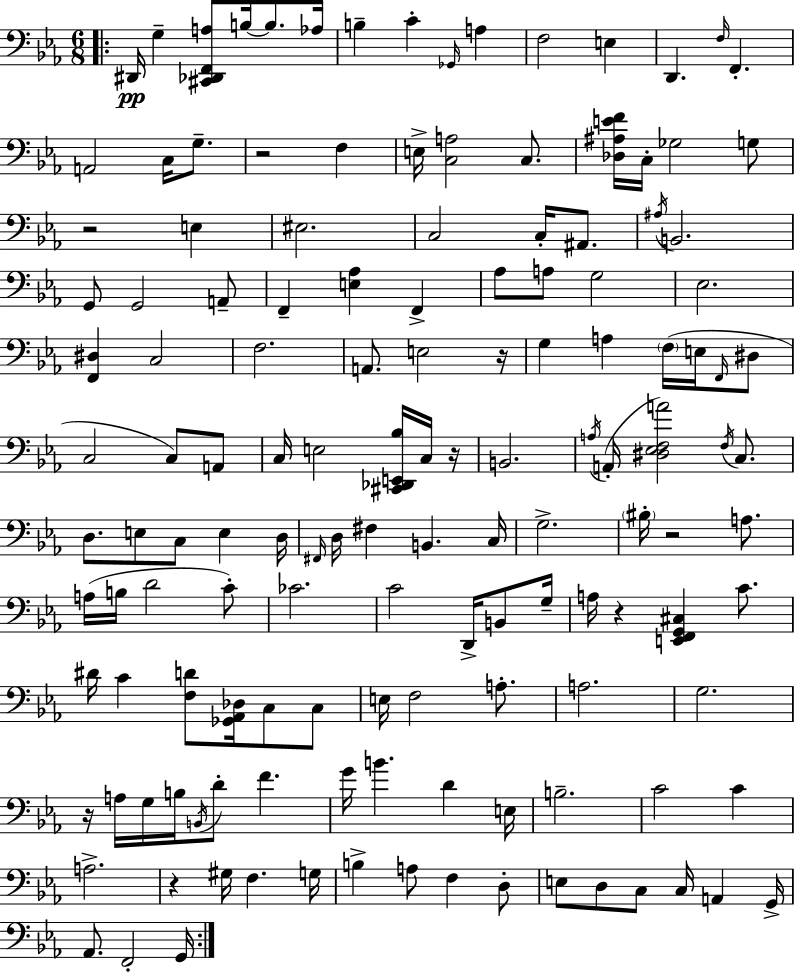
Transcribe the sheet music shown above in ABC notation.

X:1
T:
M:6/8
L:1/8
K:Eb clef=bass
|: !pp!^D,,/2 !tenuto!G,2 [^C,,_D,,F,,=A,] =B,/2- =B,3/2 _A,/2 | !tenuto!=B,2 .C2 {_G,,/2} =A,2 | F,4 =E,2 | D,,3 {F,/2} .F,,3 |
=A,,4 C,/2 !tenuto!G,3/2 | z4 F,2 | !accent!=E,/2 [C,=A,]4 C,3/2 | [_D,^A,=EF]/2 .C,/2 _G,4 =G, |
z4 =E,2 | ^E,6 | C,4 .C,/2 ^A,,3/2 | {/^A,/2} =B,,6 |
G,, G,,4 !tenuto!=A,, | !tenuto!F,,2 [=E,A,]2 !accent!F,,2 | A, =A, G,4 | E,6 |
[F,,^D,]2 C,4 | F,6 | =A,,3/2 =E,4 z/2 | G,2 =A,2 (F,/2 =E,/2 {F,,/2} ^D, |
C,4 C,) =A,, | C,/2 =E,4 [^C,,_D,,=E,,B,]/2 =C,/2 z/2 | =B,,6 | {/=A,/2} (.=A,,/2 [^D,E,F,=A]4) {/F,/2} C,3/2 |
D,3/2 =E, C, =E,2 D,/2 | {^F,,/2} D,/2 ^F,2 =B,,3 C,/2 | !accent!G,6 | .^B,/2 z4 =A,3/2 |
(=A,/2 =B,/2 D4 .C) | _C6 | C4 !accent!D,,/2 =B,, !tenuto!G,/2 | =A,/2 z2 [=E,,F,,G,,^C,]2 =C3/2 |
^D/2 C2 [F,=D] [_G,,A,,_D,]/2 C, C, | =E,/2 F,4 .=A,3/2 | =A,6 | G,6 |
z/2 =A,/2 G,/2 =B,/2 {/=B,,/2} .D F3 | G/2 =B3 D2 =E,/2 | !tenuto!=B,6 | C4 C2 |
!accent!=A,6 | z2 ^G,/2 F,3 =G,/2 | !accent!=B,2 =A, F,2 .D, | =E, D, C, C,/2 =A,,2 !accent!G,,/2 |
A,,3/2 .F,,4 G,,/2 :|